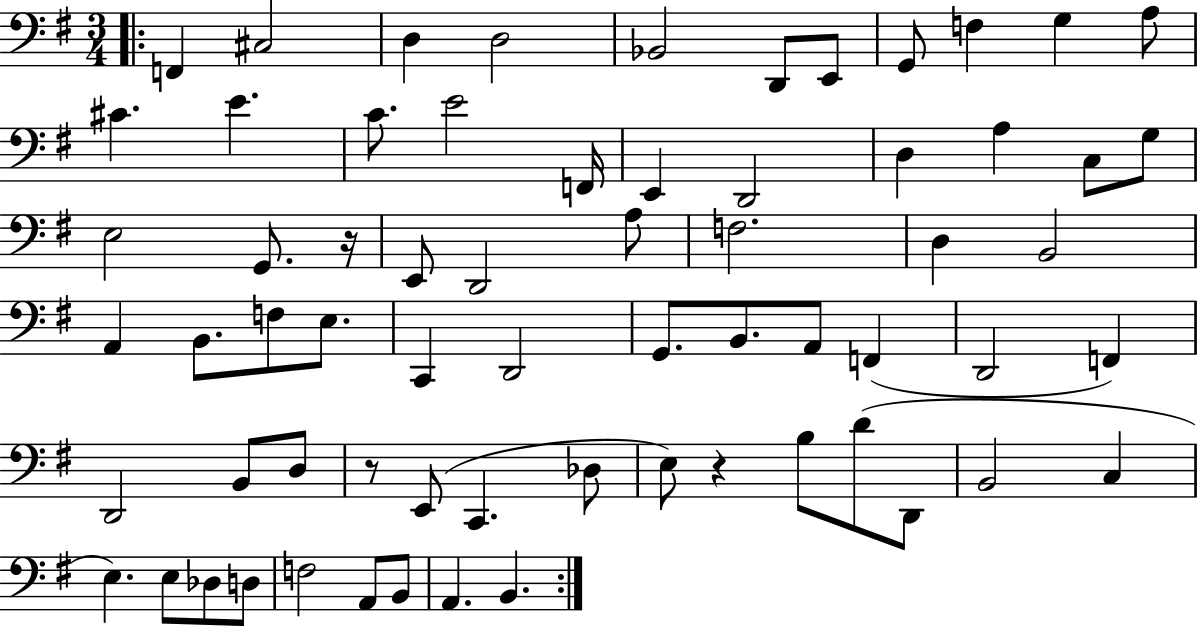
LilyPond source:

{
  \clef bass
  \numericTimeSignature
  \time 3/4
  \key g \major
  \repeat volta 2 { \bar ".|:" f,4 cis2 | d4 d2 | bes,2 d,8 e,8 | g,8 f4 g4 a8 | \break cis'4. e'4. | c'8. e'2 f,16 | e,4 d,2 | d4 a4 c8 g8 | \break e2 g,8. r16 | e,8 d,2 a8 | f2. | d4 b,2 | \break a,4 b,8. f8 e8. | c,4 d,2 | g,8. b,8. a,8 f,4( | d,2 f,4) | \break d,2 b,8 d8 | r8 e,8( c,4. des8 | e8) r4 b8 d'8( d,8 | b,2 c4 | \break e4.) e8 des8 d8 | f2 a,8 b,8 | a,4. b,4. | }
}